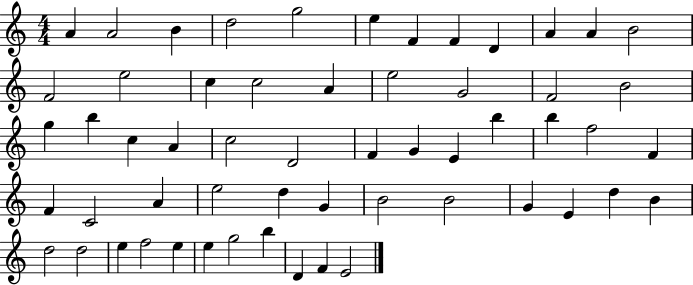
X:1
T:
M:4/4
L:1/8
K:C
A2 A4 B2 | d4 g4 | e2 F2 F2 D2 | A2 A2 B4 |
F4 e4 | c2 c4 A2 | e4 G4 | F4 B4 |
g2 b2 c2 A2 | c4 D4 | F2 G2 E2 b2 | b2 f4 F2 |
F2 C4 A2 | e4 d2 G2 | B4 B4 | G2 E2 d2 B2 |
d4 d4 | e2 f4 e2 | e2 g4 b2 | D2 F2 E4 |]